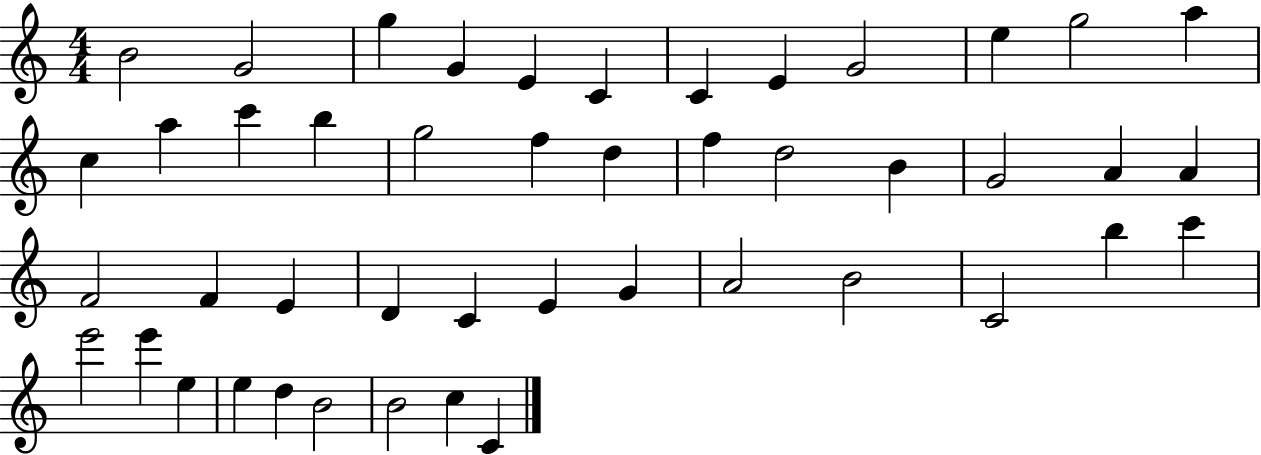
{
  \clef treble
  \numericTimeSignature
  \time 4/4
  \key c \major
  b'2 g'2 | g''4 g'4 e'4 c'4 | c'4 e'4 g'2 | e''4 g''2 a''4 | \break c''4 a''4 c'''4 b''4 | g''2 f''4 d''4 | f''4 d''2 b'4 | g'2 a'4 a'4 | \break f'2 f'4 e'4 | d'4 c'4 e'4 g'4 | a'2 b'2 | c'2 b''4 c'''4 | \break e'''2 e'''4 e''4 | e''4 d''4 b'2 | b'2 c''4 c'4 | \bar "|."
}